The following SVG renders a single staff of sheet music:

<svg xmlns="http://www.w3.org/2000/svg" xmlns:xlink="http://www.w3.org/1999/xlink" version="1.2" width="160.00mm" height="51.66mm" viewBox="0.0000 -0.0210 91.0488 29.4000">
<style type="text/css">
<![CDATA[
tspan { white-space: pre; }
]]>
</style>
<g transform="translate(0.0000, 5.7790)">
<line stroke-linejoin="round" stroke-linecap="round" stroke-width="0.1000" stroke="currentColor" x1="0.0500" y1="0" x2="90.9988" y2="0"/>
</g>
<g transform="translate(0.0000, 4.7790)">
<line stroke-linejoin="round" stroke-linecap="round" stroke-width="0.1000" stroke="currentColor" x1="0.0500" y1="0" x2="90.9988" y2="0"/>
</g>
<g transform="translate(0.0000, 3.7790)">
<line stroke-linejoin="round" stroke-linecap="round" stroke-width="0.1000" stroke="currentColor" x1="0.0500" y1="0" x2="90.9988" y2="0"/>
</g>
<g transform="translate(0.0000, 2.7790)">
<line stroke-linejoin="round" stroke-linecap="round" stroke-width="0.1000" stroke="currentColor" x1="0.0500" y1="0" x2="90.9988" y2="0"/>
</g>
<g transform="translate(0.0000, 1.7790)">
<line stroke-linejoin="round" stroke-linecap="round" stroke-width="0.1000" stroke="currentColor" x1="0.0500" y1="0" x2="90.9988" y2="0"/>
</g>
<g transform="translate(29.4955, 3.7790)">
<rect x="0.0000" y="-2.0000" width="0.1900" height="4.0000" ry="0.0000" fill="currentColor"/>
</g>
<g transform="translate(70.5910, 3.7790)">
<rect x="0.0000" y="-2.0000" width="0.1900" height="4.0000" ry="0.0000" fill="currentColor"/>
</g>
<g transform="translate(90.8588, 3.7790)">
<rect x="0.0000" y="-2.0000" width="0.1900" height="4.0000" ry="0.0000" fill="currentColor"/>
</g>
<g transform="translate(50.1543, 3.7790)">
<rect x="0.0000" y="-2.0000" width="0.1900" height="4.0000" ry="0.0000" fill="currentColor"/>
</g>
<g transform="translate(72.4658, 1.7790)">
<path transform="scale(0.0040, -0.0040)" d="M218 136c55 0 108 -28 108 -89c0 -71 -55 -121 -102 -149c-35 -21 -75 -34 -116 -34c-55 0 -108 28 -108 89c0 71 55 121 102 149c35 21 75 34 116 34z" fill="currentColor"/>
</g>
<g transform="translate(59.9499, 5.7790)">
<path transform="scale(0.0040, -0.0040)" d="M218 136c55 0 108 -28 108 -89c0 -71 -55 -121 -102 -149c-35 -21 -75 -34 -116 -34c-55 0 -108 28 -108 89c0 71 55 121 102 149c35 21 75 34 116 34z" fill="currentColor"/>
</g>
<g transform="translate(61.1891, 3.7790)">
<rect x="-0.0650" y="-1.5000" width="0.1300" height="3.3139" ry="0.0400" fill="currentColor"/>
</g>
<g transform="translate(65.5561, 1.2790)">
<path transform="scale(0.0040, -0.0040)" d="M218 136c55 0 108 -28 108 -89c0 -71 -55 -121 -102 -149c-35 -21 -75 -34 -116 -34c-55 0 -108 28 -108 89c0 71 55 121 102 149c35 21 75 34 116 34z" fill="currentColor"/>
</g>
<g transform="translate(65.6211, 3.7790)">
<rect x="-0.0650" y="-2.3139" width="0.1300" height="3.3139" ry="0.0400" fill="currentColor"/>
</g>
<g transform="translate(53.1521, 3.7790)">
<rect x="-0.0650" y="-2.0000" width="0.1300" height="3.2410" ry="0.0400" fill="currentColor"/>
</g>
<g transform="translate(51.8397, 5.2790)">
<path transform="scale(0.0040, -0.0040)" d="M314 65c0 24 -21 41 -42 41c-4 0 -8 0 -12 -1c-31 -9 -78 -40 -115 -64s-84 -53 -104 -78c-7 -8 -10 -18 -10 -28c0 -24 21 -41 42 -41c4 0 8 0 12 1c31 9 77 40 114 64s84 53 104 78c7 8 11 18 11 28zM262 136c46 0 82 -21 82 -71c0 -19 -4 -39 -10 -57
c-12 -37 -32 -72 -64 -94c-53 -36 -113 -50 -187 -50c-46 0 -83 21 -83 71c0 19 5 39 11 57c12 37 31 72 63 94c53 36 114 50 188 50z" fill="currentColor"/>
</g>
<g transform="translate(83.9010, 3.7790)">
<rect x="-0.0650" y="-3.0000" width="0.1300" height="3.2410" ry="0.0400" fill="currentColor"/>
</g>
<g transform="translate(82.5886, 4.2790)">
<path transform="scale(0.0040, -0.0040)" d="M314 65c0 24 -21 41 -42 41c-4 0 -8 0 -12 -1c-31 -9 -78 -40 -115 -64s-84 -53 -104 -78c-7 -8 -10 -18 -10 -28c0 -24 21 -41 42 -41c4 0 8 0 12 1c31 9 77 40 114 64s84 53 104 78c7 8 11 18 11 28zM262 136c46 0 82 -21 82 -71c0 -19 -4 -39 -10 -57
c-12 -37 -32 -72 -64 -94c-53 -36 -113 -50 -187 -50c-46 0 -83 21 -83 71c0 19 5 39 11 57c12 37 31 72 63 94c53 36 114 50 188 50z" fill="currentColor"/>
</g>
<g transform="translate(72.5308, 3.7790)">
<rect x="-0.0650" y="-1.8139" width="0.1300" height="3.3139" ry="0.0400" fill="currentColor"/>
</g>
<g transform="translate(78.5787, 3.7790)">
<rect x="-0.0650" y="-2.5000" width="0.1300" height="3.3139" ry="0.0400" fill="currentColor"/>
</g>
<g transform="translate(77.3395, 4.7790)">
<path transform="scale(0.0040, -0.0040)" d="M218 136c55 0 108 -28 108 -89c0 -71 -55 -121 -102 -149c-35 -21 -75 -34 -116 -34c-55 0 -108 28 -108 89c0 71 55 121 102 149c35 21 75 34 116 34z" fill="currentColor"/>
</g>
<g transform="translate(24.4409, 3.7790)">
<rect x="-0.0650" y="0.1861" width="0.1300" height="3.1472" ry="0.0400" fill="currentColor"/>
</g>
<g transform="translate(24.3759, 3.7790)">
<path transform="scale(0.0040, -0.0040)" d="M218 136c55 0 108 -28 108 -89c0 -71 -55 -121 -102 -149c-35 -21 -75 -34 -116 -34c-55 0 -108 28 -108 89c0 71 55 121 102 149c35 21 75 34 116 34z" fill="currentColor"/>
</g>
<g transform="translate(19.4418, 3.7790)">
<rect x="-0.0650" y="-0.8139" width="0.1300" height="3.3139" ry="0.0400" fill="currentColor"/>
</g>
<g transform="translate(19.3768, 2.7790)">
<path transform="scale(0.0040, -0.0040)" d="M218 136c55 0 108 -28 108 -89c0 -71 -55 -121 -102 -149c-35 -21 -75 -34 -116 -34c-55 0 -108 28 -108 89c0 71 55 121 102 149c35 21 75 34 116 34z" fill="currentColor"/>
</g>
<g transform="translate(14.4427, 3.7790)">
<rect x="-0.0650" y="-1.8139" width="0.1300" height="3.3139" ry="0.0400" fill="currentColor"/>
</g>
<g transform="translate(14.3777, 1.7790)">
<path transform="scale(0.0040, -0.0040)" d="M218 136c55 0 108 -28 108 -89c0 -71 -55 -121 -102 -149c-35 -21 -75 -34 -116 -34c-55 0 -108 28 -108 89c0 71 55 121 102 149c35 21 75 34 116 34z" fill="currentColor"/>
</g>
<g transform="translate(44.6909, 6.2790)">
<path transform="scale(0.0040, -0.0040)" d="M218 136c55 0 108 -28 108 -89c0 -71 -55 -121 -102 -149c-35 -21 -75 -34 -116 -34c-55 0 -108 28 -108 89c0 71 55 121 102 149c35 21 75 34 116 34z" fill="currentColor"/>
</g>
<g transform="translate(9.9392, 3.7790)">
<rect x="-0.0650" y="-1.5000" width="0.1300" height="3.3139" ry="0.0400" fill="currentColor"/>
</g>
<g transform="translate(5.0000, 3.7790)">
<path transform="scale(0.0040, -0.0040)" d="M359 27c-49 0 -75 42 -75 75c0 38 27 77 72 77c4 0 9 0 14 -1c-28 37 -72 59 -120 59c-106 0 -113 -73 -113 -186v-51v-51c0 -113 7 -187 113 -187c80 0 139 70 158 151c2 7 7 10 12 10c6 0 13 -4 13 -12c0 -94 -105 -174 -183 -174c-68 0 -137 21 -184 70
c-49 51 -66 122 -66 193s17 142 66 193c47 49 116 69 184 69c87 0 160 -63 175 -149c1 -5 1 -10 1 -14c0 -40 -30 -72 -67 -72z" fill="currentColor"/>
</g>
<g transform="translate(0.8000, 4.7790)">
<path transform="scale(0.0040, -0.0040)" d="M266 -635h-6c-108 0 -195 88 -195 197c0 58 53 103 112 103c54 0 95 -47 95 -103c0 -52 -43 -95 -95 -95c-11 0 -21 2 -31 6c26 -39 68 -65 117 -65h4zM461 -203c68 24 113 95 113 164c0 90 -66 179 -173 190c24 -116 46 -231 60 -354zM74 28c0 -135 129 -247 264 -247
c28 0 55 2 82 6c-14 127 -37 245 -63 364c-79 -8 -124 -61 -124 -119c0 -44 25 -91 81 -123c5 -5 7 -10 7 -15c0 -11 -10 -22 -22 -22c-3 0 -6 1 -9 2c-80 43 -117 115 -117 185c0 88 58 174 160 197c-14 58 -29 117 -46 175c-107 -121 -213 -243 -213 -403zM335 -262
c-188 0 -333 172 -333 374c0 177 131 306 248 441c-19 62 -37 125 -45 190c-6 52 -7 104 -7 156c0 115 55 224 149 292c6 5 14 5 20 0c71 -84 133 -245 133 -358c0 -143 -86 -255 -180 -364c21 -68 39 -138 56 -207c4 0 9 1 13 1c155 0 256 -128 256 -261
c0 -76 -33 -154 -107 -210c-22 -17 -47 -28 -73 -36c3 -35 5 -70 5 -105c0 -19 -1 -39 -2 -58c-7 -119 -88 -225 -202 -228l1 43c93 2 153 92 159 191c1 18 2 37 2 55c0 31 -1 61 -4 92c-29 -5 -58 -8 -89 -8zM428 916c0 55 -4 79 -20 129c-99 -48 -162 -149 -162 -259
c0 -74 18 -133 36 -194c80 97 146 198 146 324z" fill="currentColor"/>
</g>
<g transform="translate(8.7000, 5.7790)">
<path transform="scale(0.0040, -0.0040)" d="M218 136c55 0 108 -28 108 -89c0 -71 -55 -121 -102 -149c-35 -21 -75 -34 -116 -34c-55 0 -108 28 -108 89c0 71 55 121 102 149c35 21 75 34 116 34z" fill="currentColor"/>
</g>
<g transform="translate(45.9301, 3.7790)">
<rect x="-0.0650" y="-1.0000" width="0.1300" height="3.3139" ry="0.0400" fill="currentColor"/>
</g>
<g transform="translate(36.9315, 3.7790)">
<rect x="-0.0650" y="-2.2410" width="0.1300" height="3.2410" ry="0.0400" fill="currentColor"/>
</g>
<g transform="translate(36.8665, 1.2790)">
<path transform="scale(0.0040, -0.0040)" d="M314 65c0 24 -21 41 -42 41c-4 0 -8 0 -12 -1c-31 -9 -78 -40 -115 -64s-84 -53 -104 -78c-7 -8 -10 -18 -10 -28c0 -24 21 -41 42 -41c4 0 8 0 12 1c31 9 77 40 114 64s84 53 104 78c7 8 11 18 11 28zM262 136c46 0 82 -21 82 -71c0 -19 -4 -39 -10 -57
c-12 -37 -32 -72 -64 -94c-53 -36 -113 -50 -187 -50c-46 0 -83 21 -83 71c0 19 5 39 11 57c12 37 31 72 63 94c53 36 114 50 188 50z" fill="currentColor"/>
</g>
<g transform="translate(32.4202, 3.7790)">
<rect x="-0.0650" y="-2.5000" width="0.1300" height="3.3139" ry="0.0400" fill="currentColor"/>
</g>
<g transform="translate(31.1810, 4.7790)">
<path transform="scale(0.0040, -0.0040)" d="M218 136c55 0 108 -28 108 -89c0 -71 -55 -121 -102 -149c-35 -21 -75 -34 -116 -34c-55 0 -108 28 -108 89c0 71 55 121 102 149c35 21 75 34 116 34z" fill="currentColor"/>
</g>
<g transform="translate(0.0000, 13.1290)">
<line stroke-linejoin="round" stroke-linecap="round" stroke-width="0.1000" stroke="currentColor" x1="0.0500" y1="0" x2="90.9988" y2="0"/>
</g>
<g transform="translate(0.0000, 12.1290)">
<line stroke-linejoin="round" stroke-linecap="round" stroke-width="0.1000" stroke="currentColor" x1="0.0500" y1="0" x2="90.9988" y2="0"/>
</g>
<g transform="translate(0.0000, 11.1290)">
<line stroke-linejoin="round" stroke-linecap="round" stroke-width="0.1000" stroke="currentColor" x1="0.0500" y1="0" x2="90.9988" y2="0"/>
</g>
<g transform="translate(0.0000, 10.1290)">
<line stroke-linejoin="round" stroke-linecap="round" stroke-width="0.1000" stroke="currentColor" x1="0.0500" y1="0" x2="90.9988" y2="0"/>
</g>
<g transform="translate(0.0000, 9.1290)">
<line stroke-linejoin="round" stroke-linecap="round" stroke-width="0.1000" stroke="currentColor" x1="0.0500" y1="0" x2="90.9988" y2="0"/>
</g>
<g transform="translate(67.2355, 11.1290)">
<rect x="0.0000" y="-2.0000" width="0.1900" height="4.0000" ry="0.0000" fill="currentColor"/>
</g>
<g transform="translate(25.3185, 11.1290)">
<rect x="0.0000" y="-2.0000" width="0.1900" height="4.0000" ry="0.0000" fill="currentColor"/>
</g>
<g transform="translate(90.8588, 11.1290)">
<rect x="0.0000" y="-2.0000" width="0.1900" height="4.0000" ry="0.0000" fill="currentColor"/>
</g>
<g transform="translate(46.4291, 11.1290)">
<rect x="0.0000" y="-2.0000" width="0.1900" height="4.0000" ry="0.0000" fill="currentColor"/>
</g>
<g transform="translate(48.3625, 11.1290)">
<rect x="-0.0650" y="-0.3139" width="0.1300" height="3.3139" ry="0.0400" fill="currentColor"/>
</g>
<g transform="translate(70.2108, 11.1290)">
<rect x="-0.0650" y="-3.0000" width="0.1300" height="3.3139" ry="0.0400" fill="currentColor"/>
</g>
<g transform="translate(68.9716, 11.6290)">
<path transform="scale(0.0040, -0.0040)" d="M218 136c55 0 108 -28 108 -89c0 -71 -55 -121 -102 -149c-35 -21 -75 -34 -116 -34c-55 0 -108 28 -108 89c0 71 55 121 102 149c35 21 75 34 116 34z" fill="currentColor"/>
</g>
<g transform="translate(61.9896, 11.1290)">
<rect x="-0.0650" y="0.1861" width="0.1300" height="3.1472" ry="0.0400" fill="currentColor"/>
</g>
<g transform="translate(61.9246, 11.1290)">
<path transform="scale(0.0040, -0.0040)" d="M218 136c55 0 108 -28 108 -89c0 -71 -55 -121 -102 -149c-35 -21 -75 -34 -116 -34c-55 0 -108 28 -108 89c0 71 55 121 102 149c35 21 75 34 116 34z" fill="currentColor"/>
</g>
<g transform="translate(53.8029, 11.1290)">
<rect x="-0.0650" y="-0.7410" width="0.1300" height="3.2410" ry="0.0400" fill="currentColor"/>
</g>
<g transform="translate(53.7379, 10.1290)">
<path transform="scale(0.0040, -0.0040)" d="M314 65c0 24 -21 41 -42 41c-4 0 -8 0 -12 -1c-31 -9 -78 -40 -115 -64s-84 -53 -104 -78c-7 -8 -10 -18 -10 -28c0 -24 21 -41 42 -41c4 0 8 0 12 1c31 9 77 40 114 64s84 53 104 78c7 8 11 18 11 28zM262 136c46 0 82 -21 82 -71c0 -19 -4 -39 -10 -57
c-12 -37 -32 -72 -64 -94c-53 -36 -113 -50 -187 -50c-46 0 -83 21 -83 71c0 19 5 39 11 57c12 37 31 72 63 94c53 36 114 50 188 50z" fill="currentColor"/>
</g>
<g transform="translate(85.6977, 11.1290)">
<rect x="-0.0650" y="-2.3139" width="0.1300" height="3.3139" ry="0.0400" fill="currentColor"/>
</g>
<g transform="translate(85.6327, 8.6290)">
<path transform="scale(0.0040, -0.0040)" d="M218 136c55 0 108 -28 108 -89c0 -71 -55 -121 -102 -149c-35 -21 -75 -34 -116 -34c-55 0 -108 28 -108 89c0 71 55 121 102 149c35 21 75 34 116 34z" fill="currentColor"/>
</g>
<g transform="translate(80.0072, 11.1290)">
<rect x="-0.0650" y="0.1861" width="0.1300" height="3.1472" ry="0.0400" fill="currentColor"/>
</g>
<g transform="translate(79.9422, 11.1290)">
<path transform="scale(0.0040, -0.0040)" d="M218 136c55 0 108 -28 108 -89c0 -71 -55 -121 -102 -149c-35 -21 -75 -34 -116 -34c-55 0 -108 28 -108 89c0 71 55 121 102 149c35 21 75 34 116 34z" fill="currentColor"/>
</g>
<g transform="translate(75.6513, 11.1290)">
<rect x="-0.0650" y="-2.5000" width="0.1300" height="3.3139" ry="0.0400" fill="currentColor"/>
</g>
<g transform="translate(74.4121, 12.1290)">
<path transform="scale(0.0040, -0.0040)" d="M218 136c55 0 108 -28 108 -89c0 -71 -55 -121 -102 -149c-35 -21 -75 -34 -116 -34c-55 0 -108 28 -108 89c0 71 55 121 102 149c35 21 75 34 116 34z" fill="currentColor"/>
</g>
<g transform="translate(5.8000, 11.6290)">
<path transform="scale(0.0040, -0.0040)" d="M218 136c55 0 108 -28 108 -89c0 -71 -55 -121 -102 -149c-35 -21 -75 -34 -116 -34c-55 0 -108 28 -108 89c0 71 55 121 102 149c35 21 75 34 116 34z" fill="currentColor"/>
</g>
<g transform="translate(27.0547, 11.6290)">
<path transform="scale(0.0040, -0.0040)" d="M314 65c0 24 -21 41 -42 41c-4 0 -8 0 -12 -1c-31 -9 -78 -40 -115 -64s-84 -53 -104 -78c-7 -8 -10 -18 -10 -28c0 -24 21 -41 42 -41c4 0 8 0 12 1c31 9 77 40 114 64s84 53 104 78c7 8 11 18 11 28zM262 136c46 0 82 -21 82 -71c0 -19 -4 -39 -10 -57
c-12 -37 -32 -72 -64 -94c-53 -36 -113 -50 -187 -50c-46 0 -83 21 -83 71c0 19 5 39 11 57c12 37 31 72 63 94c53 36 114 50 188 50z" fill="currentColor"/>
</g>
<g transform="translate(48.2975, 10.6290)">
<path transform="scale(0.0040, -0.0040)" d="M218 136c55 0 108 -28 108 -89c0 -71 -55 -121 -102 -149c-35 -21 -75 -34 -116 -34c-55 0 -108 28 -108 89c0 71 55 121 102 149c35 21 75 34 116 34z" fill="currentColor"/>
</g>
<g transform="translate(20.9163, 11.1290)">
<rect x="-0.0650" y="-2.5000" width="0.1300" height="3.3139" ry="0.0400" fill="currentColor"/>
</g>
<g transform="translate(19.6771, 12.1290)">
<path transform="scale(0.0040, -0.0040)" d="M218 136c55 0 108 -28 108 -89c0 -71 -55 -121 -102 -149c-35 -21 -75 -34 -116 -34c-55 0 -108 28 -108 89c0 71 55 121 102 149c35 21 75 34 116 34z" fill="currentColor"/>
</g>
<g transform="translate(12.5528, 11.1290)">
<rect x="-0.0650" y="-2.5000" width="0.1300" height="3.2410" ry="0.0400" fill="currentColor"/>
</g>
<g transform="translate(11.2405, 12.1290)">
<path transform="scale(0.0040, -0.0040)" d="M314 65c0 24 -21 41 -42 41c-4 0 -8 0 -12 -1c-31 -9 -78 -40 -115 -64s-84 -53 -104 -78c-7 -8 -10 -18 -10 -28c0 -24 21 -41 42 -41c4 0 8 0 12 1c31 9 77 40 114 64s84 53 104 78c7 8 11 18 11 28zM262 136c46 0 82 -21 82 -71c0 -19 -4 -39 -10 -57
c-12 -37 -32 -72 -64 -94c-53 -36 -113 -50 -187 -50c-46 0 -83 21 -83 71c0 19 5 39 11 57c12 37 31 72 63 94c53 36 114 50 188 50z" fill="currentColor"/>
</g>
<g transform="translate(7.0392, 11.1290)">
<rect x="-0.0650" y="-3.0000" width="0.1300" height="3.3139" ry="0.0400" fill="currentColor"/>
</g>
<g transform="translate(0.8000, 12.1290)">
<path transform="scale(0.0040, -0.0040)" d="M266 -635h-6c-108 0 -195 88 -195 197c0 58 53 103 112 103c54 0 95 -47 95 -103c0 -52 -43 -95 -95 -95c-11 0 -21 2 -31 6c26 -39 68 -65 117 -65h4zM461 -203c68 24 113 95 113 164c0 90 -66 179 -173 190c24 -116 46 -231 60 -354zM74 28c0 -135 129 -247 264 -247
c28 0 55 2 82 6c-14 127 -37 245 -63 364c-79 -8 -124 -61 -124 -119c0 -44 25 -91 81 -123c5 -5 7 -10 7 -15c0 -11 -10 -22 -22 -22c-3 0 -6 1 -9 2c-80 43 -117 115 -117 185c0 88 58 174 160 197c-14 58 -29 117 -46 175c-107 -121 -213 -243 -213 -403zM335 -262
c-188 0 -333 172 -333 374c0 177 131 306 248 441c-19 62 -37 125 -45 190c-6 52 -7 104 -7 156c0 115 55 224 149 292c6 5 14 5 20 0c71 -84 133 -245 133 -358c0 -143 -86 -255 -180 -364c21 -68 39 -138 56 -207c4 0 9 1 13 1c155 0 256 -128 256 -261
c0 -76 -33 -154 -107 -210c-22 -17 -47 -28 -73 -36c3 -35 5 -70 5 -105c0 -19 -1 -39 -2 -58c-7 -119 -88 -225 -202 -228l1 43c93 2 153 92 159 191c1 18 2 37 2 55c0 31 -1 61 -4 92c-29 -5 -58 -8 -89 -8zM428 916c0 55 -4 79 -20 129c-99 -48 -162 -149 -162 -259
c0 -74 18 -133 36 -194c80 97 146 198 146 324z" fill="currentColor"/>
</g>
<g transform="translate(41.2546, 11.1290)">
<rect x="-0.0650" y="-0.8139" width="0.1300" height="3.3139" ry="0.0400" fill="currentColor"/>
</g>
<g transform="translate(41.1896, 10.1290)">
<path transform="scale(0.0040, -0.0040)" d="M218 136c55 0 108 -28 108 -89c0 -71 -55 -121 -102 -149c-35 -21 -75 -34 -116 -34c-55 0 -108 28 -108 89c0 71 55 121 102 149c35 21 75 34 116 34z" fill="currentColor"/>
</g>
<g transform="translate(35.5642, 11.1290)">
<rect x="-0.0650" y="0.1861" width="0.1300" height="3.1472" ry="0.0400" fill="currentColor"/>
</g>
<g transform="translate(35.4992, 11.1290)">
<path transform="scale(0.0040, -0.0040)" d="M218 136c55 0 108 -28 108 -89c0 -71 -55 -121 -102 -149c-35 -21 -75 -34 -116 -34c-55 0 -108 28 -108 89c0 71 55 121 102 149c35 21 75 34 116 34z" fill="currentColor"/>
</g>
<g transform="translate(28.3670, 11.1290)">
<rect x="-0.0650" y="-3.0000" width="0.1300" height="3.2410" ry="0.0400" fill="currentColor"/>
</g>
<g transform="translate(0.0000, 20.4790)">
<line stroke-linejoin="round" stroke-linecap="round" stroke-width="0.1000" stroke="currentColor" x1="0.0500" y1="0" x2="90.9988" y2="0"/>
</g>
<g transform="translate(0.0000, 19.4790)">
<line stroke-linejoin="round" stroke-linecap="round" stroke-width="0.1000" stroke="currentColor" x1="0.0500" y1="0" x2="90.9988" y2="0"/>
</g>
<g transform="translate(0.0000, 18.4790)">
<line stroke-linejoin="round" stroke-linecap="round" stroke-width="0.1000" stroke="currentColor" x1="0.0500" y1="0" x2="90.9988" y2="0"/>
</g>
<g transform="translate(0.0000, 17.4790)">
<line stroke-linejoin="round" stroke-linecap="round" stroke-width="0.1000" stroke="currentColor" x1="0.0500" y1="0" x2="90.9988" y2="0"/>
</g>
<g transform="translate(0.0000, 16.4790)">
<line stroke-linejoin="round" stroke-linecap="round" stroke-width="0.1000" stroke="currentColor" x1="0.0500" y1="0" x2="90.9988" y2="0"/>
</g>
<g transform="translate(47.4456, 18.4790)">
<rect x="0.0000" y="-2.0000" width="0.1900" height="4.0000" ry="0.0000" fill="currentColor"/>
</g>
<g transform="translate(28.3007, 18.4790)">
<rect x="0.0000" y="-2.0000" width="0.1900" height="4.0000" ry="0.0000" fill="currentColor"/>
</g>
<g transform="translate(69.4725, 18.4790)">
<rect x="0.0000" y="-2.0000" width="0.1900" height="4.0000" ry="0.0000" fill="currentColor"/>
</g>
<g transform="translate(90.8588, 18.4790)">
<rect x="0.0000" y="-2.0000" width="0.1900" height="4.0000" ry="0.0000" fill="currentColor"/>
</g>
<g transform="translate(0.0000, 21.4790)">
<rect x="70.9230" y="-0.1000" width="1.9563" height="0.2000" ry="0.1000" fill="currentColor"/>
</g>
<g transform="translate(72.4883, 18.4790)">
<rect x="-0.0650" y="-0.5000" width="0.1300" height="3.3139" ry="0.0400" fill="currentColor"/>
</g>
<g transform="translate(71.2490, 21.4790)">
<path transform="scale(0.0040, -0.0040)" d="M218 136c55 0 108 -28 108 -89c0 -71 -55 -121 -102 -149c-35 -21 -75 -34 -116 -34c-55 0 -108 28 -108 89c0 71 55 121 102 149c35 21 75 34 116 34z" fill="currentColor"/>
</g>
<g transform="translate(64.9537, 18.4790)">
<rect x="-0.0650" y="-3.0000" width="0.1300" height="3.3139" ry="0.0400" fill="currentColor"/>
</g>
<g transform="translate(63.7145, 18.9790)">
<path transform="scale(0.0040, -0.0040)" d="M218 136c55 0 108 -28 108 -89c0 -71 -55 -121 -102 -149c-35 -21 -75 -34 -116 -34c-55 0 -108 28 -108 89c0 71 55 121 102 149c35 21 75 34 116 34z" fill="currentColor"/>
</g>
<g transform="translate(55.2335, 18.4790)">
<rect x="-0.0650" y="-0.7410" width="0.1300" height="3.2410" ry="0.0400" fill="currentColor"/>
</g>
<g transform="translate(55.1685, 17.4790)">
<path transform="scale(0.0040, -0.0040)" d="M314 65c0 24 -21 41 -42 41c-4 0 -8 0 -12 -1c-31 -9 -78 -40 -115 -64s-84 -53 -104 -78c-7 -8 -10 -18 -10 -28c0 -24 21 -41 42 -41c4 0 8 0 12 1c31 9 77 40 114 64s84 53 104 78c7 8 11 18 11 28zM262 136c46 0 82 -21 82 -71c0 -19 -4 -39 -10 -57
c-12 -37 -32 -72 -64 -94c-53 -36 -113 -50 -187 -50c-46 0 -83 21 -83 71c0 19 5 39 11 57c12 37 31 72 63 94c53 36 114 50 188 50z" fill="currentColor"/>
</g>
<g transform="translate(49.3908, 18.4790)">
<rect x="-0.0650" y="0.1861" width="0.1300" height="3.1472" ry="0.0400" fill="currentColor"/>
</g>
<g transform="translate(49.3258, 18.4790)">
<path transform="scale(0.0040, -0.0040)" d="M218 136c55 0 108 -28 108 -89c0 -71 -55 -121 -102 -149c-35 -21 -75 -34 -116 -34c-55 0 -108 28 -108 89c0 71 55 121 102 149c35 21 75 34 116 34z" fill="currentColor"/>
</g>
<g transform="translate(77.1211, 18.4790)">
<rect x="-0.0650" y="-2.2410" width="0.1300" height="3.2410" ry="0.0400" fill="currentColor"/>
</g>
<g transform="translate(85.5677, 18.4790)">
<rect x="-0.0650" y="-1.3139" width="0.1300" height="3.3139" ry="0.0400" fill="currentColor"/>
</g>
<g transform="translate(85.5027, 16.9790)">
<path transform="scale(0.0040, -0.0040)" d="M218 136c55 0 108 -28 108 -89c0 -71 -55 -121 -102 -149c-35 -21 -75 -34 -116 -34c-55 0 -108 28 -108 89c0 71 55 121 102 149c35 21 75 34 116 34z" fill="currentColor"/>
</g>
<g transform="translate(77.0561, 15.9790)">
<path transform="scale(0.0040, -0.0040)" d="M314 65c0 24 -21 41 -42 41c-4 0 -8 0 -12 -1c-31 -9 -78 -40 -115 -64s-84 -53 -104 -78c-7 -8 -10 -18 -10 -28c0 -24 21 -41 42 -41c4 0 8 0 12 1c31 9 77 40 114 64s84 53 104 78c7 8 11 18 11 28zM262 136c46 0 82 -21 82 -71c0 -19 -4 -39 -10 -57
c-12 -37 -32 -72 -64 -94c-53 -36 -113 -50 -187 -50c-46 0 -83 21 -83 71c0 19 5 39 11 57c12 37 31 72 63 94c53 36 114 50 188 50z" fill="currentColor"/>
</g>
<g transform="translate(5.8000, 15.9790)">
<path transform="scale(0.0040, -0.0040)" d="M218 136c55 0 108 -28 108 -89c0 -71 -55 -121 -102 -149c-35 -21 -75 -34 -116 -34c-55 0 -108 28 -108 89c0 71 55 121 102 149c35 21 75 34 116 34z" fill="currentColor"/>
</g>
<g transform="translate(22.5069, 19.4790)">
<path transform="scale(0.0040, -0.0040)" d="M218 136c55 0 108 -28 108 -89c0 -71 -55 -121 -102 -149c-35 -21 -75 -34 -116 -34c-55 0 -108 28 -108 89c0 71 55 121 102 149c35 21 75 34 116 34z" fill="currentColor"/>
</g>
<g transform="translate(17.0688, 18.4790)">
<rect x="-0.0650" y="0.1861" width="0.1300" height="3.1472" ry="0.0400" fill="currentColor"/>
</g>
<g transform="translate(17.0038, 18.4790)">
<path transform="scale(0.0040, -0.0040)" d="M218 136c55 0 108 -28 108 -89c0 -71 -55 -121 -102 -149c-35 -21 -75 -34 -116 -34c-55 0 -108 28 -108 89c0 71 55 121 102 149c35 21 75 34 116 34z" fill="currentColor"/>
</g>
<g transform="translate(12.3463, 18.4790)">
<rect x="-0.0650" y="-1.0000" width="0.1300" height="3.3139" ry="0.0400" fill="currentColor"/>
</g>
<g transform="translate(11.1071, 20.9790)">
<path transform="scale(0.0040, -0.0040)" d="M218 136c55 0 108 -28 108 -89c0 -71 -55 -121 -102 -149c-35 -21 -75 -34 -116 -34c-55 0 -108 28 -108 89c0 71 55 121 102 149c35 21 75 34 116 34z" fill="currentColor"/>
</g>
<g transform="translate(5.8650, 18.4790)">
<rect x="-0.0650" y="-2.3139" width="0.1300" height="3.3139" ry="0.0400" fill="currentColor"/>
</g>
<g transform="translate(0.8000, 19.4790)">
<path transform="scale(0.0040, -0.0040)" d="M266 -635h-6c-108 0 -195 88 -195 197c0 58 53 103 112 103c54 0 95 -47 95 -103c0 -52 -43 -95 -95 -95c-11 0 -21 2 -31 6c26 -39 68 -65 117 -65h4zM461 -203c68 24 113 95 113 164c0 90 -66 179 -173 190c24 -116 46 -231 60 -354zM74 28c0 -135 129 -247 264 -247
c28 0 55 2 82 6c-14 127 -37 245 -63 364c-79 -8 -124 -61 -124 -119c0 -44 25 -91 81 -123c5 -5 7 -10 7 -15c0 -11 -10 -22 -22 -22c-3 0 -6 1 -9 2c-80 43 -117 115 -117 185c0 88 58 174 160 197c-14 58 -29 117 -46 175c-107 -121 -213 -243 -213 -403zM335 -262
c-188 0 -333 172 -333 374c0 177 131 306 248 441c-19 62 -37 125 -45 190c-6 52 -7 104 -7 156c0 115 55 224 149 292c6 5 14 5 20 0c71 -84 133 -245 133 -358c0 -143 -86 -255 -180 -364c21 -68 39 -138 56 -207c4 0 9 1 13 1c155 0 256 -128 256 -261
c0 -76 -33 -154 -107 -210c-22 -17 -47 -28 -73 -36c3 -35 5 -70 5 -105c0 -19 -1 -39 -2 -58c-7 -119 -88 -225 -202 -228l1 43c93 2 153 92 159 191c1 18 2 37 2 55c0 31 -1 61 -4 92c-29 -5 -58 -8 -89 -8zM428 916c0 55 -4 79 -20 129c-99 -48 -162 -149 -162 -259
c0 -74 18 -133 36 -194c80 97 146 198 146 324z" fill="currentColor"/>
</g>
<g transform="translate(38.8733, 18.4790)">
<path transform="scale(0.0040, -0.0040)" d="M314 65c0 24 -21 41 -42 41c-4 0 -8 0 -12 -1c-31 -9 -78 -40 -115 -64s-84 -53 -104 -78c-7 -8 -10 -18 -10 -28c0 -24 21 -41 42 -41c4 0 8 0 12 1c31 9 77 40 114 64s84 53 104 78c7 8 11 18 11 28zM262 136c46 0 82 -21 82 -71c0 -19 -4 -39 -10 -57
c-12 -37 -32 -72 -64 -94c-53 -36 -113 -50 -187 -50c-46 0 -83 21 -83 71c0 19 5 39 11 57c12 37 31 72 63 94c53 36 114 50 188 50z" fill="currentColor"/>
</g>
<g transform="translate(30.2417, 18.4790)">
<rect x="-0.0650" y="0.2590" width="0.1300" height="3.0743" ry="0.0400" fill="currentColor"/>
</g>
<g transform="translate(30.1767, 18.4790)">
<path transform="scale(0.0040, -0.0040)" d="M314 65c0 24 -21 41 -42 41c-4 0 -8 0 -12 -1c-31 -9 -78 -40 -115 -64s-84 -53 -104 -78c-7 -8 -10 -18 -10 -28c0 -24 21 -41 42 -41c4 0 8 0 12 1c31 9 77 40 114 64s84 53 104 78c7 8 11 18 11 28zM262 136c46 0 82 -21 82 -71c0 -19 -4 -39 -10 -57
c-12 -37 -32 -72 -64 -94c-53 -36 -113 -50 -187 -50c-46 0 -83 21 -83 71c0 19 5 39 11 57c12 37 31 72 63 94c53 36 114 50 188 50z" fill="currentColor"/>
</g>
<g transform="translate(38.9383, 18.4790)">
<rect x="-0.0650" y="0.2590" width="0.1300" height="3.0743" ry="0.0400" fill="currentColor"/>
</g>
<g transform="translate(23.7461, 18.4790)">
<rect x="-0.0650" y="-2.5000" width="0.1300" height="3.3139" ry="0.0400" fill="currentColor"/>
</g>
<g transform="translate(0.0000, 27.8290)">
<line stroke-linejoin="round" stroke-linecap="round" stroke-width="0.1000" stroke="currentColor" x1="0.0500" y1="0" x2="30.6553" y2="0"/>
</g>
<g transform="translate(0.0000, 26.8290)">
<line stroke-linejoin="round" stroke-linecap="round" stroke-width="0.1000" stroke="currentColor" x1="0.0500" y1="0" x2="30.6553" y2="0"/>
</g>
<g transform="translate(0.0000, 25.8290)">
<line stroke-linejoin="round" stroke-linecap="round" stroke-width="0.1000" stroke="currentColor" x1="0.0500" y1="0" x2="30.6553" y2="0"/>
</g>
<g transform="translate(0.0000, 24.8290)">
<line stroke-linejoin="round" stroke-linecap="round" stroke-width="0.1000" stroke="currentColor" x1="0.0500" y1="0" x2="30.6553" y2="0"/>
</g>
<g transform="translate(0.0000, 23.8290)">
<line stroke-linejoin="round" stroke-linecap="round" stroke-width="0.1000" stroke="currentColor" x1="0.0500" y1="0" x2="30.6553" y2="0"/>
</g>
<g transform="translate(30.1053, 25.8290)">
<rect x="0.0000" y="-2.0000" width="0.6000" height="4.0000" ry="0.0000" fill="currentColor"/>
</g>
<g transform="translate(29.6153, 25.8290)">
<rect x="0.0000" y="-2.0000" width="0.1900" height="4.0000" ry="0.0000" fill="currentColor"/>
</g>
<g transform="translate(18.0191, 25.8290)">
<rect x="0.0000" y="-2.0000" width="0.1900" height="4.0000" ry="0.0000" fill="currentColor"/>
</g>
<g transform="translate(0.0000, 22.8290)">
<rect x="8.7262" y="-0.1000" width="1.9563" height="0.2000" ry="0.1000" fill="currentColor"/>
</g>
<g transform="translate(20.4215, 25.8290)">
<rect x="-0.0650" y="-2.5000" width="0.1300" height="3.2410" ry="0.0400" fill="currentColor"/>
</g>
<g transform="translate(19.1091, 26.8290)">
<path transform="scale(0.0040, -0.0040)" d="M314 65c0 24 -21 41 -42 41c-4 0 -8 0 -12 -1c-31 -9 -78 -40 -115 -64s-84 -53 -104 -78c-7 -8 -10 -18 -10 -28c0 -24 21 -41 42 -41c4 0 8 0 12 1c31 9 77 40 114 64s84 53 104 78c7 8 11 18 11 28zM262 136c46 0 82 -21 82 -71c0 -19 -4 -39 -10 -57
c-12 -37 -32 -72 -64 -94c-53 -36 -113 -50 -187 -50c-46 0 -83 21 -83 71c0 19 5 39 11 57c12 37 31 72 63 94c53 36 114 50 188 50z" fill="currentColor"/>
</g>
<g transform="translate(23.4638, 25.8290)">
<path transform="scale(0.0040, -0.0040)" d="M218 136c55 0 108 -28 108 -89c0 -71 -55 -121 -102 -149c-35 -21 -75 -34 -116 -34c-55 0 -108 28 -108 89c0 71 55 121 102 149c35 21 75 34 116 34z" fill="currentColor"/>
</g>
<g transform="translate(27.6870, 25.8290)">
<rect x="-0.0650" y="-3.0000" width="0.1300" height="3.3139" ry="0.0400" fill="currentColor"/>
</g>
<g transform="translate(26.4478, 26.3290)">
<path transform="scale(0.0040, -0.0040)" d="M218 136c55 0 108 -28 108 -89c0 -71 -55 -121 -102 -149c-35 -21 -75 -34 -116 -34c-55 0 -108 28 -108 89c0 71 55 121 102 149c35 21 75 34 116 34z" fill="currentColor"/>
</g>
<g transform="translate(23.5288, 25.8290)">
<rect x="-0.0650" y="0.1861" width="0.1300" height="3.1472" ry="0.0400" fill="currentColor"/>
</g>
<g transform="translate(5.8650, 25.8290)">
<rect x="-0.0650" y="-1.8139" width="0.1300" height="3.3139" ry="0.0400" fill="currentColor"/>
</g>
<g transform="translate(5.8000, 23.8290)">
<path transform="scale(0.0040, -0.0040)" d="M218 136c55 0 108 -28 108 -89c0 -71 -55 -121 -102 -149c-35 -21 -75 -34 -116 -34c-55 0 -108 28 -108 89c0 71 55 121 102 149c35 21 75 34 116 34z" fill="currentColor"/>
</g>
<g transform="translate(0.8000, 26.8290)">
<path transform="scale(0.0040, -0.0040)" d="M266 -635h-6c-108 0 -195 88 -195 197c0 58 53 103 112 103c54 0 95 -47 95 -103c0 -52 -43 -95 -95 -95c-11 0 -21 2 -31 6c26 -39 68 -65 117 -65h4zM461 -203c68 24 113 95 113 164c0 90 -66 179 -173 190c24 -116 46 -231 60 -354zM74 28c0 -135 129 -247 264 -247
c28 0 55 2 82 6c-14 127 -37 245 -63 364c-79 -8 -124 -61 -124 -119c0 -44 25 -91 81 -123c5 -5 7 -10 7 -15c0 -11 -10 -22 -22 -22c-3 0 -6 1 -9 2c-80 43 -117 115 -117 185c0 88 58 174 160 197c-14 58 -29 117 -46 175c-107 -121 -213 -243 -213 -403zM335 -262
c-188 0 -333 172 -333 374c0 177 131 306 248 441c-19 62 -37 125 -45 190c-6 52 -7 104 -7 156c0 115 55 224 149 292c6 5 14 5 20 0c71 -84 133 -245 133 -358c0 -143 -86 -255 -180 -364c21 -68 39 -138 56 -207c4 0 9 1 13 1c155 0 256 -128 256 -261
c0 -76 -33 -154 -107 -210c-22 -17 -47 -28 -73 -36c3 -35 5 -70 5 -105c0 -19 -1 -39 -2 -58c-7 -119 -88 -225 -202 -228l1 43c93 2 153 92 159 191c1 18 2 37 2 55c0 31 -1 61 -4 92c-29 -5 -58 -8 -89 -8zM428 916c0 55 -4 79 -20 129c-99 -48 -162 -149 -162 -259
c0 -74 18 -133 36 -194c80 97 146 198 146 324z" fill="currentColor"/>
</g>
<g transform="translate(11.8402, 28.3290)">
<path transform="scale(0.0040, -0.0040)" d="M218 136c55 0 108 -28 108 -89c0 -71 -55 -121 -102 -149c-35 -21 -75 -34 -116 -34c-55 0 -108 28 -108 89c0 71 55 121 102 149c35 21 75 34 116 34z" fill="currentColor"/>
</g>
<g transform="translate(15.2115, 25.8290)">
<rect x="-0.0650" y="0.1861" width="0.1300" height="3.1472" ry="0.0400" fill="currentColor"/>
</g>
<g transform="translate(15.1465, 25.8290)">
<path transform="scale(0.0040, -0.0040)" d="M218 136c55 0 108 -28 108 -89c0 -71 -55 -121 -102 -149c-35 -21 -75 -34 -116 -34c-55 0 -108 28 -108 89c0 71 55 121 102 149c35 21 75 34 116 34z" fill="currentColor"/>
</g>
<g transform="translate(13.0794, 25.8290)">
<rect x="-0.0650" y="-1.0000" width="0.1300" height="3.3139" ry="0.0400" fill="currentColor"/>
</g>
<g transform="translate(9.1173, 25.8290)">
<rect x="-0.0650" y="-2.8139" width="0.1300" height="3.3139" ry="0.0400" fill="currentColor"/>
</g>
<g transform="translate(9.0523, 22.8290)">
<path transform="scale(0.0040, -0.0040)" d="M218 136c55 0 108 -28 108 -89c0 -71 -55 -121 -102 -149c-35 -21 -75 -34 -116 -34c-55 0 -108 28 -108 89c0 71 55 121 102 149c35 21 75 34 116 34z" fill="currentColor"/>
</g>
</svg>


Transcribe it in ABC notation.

X:1
T:
M:C
L:1/8
K:C
E2 f2 d2 B2 | G2 g4 D2 | F4 E2 g2 | f2 G2 A4 |
A2 G4 G2 | A4 B2 d2 | c2 d4 B2 | A2 G2 B2 g2 |
g2 D2 B2 G2 | B4 B4 | B2 d4 A2 | C2 g4 e2 |
f2 a2 D2 B2 | G4 B2 A2 |]